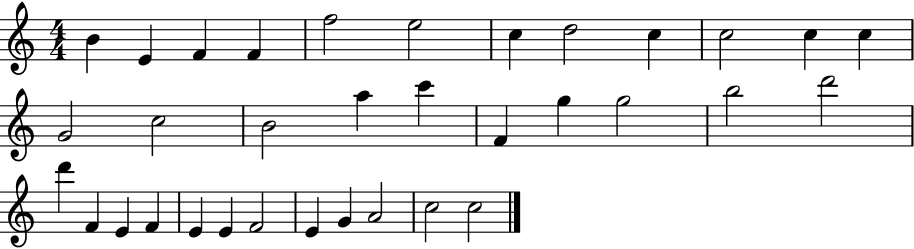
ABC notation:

X:1
T:
M:4/4
L:1/8
K:C
B2 E2 F2 F2 | f4 e4 | c2 d4 c2 | c4 c2 c2 |
G4 c4 | B4 a2 c'2 | F2 g2 g4 | b4 d'4 |
d'2 F2 E2 F2 | E2 E2 F4 | E2 G2 A4 | c4 c4 |]